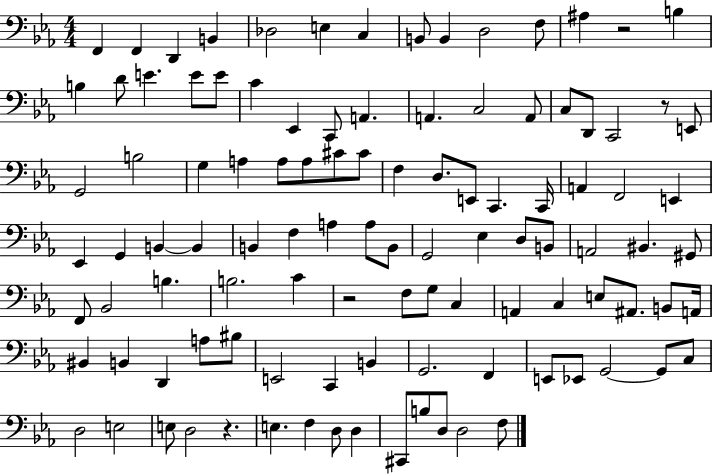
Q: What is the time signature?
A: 4/4